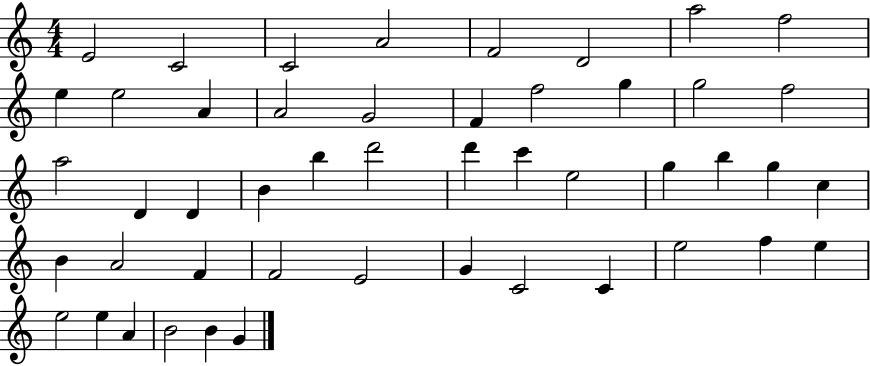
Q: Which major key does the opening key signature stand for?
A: C major